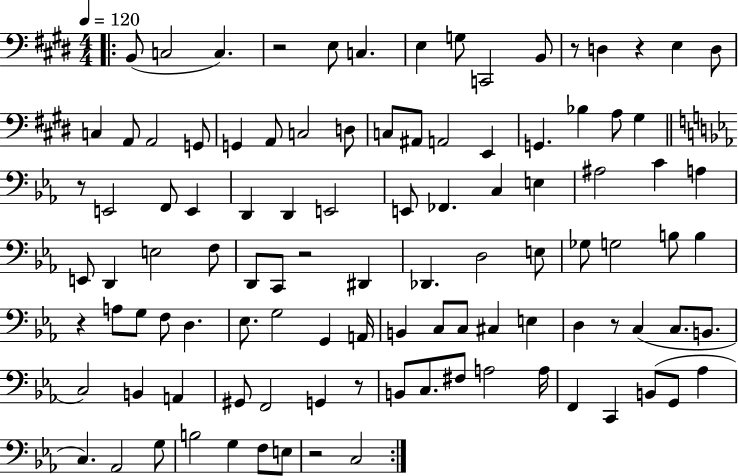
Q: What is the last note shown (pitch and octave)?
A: C3